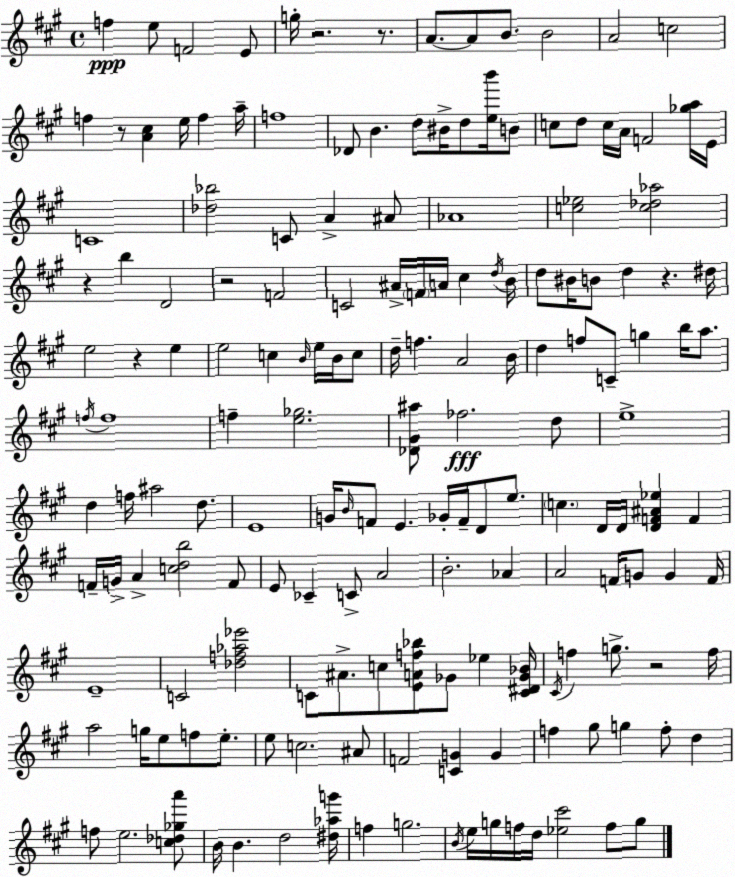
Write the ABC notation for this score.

X:1
T:
M:C
L:1/8
K:A
!ppp!=f2 e =F4 E | .=g/2 z6 z3/2 | A3/2- A B3/2 B4 | A4 =c4 |
=f2 z [Ac]2 e/2 =f2 !tenuto!a/2 | =f8 | _D B3 =d !accent!^B/2 =d [e=b']/2 =B | =c d =c/2 A/2 =F4 [_ga]/2 E/2 |
=C8 | [_d_b]4 =C !accent!A2 ^A | _A8 | [=c_e]4 [=c_d_a]4 |
z2 b2 D4 | z4 =F4 | =C4 !accent!^A/2 =F/2 =A/2 ^c2 {/d/2} B/2 | d ^B/2 =B d2 z3 ^d/2 |
e4 z2 e2 | e4 =c2 {B/2} e/2 B/2 =c | !tenuto!d/2 =f3 A4 B/2 | d2 =f !tenuto!=C =g2 b/2 a3/2 |
{/=f/2} =f8 | !tenuto!=f2 [e_g]6 | [_DG^a] !fff!_f6 =d | !accent!e8 |
d2 =f/2 ^a4 d3/2 | E8 | =G/2 {B/2} =F E3 ._G/2 !tenuto!=F/2 D e3/2 | =c3 D/2 D/2 [D=F^A_e]2 =F2 |
!tenuto!=F/2 !accent!=G/2 !accent!A2 [=cdb]4 =F | E !tenuto!_C2 !accent!=C A4 | .B6 _A2 | A4 =F/2 =G =G2 =F/2 |
!tenuto!E8 | =C4 [_d=f_a_e']4 | =C !accent!^A3/2 =c [E=A=f_b] _G _e2 [=C^D_G_B]/2 | {/C/2} =f2 !accent!=g3/2 z4 =f/2 |
a4 =g/2 e =f .e3/2 | e =c6 ^A | =F4 [=C=G]2 =G2 | =f2 g =g2 .=f d2 |
=f e6 [=c_d_ga'] | B/2 B3 d4 [^d_a=g']/2 | =f2 =g6 | {/B/2} e/2 =g/2 =f/2 d/2 [_ec']4 =f =g |]